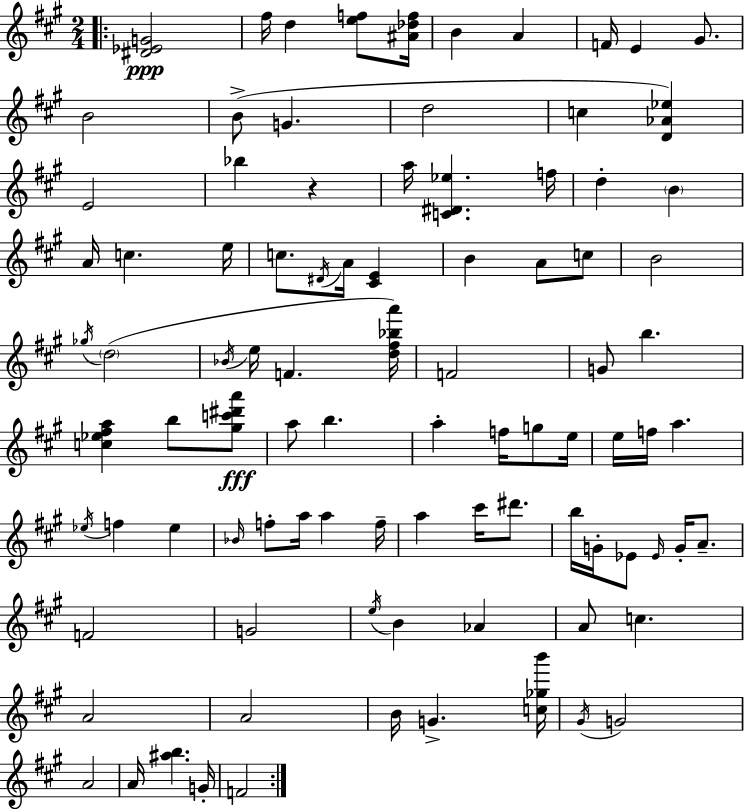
{
  \clef treble
  \numericTimeSignature
  \time 2/4
  \key a \major
  \repeat volta 2 { \bar ".|:" <dis' ees' g'>2\ppp | fis''16 d''4 <e'' f''>8 <ais' des'' f''>16 | b'4 a'4 | f'16 e'4 gis'8. | \break b'2 | b'8->( g'4. | d''2 | c''4 <d' aes' ees''>4) | \break e'2 | bes''4 r4 | a''16 <c' dis' ees''>4. f''16 | d''4-. \parenthesize b'4 | \break a'16 c''4. e''16 | c''8. \acciaccatura { dis'16 } a'16 <cis' e'>4 | b'4 a'8 c''8 | b'2 | \break \acciaccatura { ges''16 } \parenthesize d''2( | \acciaccatura { bes'16 } e''16 f'4. <d'' fis'' bes'' a'''>16) | f'2 | g'8 b''4. | \break <c'' ees'' fis'' a''>4 b''8 <gis'' c''' dis''' a'''>8\fff | a''8 b''4. | a''4-. f''16 g''8 e''16 | e''16 f''16 a''4. | \break \acciaccatura { ees''16 } f''4 ees''4 | \grace { bes'16 } f''8-. a''16 a''4 f''16-- | a''4 cis'''16 dis'''8. | b''16 g'16-. ees'8 \grace { ees'16 } g'16-. a'8.-- | \break f'2 | g'2 | \acciaccatura { e''16 } b'4 aes'4 | a'8 c''4. | \break a'2 | a'2 | b'16 g'4.-> <c'' ges'' b'''>16 | \acciaccatura { gis'16 } g'2 | \break a'2 | a'16 <ais'' b''>4. g'16-. | f'2 | }
}